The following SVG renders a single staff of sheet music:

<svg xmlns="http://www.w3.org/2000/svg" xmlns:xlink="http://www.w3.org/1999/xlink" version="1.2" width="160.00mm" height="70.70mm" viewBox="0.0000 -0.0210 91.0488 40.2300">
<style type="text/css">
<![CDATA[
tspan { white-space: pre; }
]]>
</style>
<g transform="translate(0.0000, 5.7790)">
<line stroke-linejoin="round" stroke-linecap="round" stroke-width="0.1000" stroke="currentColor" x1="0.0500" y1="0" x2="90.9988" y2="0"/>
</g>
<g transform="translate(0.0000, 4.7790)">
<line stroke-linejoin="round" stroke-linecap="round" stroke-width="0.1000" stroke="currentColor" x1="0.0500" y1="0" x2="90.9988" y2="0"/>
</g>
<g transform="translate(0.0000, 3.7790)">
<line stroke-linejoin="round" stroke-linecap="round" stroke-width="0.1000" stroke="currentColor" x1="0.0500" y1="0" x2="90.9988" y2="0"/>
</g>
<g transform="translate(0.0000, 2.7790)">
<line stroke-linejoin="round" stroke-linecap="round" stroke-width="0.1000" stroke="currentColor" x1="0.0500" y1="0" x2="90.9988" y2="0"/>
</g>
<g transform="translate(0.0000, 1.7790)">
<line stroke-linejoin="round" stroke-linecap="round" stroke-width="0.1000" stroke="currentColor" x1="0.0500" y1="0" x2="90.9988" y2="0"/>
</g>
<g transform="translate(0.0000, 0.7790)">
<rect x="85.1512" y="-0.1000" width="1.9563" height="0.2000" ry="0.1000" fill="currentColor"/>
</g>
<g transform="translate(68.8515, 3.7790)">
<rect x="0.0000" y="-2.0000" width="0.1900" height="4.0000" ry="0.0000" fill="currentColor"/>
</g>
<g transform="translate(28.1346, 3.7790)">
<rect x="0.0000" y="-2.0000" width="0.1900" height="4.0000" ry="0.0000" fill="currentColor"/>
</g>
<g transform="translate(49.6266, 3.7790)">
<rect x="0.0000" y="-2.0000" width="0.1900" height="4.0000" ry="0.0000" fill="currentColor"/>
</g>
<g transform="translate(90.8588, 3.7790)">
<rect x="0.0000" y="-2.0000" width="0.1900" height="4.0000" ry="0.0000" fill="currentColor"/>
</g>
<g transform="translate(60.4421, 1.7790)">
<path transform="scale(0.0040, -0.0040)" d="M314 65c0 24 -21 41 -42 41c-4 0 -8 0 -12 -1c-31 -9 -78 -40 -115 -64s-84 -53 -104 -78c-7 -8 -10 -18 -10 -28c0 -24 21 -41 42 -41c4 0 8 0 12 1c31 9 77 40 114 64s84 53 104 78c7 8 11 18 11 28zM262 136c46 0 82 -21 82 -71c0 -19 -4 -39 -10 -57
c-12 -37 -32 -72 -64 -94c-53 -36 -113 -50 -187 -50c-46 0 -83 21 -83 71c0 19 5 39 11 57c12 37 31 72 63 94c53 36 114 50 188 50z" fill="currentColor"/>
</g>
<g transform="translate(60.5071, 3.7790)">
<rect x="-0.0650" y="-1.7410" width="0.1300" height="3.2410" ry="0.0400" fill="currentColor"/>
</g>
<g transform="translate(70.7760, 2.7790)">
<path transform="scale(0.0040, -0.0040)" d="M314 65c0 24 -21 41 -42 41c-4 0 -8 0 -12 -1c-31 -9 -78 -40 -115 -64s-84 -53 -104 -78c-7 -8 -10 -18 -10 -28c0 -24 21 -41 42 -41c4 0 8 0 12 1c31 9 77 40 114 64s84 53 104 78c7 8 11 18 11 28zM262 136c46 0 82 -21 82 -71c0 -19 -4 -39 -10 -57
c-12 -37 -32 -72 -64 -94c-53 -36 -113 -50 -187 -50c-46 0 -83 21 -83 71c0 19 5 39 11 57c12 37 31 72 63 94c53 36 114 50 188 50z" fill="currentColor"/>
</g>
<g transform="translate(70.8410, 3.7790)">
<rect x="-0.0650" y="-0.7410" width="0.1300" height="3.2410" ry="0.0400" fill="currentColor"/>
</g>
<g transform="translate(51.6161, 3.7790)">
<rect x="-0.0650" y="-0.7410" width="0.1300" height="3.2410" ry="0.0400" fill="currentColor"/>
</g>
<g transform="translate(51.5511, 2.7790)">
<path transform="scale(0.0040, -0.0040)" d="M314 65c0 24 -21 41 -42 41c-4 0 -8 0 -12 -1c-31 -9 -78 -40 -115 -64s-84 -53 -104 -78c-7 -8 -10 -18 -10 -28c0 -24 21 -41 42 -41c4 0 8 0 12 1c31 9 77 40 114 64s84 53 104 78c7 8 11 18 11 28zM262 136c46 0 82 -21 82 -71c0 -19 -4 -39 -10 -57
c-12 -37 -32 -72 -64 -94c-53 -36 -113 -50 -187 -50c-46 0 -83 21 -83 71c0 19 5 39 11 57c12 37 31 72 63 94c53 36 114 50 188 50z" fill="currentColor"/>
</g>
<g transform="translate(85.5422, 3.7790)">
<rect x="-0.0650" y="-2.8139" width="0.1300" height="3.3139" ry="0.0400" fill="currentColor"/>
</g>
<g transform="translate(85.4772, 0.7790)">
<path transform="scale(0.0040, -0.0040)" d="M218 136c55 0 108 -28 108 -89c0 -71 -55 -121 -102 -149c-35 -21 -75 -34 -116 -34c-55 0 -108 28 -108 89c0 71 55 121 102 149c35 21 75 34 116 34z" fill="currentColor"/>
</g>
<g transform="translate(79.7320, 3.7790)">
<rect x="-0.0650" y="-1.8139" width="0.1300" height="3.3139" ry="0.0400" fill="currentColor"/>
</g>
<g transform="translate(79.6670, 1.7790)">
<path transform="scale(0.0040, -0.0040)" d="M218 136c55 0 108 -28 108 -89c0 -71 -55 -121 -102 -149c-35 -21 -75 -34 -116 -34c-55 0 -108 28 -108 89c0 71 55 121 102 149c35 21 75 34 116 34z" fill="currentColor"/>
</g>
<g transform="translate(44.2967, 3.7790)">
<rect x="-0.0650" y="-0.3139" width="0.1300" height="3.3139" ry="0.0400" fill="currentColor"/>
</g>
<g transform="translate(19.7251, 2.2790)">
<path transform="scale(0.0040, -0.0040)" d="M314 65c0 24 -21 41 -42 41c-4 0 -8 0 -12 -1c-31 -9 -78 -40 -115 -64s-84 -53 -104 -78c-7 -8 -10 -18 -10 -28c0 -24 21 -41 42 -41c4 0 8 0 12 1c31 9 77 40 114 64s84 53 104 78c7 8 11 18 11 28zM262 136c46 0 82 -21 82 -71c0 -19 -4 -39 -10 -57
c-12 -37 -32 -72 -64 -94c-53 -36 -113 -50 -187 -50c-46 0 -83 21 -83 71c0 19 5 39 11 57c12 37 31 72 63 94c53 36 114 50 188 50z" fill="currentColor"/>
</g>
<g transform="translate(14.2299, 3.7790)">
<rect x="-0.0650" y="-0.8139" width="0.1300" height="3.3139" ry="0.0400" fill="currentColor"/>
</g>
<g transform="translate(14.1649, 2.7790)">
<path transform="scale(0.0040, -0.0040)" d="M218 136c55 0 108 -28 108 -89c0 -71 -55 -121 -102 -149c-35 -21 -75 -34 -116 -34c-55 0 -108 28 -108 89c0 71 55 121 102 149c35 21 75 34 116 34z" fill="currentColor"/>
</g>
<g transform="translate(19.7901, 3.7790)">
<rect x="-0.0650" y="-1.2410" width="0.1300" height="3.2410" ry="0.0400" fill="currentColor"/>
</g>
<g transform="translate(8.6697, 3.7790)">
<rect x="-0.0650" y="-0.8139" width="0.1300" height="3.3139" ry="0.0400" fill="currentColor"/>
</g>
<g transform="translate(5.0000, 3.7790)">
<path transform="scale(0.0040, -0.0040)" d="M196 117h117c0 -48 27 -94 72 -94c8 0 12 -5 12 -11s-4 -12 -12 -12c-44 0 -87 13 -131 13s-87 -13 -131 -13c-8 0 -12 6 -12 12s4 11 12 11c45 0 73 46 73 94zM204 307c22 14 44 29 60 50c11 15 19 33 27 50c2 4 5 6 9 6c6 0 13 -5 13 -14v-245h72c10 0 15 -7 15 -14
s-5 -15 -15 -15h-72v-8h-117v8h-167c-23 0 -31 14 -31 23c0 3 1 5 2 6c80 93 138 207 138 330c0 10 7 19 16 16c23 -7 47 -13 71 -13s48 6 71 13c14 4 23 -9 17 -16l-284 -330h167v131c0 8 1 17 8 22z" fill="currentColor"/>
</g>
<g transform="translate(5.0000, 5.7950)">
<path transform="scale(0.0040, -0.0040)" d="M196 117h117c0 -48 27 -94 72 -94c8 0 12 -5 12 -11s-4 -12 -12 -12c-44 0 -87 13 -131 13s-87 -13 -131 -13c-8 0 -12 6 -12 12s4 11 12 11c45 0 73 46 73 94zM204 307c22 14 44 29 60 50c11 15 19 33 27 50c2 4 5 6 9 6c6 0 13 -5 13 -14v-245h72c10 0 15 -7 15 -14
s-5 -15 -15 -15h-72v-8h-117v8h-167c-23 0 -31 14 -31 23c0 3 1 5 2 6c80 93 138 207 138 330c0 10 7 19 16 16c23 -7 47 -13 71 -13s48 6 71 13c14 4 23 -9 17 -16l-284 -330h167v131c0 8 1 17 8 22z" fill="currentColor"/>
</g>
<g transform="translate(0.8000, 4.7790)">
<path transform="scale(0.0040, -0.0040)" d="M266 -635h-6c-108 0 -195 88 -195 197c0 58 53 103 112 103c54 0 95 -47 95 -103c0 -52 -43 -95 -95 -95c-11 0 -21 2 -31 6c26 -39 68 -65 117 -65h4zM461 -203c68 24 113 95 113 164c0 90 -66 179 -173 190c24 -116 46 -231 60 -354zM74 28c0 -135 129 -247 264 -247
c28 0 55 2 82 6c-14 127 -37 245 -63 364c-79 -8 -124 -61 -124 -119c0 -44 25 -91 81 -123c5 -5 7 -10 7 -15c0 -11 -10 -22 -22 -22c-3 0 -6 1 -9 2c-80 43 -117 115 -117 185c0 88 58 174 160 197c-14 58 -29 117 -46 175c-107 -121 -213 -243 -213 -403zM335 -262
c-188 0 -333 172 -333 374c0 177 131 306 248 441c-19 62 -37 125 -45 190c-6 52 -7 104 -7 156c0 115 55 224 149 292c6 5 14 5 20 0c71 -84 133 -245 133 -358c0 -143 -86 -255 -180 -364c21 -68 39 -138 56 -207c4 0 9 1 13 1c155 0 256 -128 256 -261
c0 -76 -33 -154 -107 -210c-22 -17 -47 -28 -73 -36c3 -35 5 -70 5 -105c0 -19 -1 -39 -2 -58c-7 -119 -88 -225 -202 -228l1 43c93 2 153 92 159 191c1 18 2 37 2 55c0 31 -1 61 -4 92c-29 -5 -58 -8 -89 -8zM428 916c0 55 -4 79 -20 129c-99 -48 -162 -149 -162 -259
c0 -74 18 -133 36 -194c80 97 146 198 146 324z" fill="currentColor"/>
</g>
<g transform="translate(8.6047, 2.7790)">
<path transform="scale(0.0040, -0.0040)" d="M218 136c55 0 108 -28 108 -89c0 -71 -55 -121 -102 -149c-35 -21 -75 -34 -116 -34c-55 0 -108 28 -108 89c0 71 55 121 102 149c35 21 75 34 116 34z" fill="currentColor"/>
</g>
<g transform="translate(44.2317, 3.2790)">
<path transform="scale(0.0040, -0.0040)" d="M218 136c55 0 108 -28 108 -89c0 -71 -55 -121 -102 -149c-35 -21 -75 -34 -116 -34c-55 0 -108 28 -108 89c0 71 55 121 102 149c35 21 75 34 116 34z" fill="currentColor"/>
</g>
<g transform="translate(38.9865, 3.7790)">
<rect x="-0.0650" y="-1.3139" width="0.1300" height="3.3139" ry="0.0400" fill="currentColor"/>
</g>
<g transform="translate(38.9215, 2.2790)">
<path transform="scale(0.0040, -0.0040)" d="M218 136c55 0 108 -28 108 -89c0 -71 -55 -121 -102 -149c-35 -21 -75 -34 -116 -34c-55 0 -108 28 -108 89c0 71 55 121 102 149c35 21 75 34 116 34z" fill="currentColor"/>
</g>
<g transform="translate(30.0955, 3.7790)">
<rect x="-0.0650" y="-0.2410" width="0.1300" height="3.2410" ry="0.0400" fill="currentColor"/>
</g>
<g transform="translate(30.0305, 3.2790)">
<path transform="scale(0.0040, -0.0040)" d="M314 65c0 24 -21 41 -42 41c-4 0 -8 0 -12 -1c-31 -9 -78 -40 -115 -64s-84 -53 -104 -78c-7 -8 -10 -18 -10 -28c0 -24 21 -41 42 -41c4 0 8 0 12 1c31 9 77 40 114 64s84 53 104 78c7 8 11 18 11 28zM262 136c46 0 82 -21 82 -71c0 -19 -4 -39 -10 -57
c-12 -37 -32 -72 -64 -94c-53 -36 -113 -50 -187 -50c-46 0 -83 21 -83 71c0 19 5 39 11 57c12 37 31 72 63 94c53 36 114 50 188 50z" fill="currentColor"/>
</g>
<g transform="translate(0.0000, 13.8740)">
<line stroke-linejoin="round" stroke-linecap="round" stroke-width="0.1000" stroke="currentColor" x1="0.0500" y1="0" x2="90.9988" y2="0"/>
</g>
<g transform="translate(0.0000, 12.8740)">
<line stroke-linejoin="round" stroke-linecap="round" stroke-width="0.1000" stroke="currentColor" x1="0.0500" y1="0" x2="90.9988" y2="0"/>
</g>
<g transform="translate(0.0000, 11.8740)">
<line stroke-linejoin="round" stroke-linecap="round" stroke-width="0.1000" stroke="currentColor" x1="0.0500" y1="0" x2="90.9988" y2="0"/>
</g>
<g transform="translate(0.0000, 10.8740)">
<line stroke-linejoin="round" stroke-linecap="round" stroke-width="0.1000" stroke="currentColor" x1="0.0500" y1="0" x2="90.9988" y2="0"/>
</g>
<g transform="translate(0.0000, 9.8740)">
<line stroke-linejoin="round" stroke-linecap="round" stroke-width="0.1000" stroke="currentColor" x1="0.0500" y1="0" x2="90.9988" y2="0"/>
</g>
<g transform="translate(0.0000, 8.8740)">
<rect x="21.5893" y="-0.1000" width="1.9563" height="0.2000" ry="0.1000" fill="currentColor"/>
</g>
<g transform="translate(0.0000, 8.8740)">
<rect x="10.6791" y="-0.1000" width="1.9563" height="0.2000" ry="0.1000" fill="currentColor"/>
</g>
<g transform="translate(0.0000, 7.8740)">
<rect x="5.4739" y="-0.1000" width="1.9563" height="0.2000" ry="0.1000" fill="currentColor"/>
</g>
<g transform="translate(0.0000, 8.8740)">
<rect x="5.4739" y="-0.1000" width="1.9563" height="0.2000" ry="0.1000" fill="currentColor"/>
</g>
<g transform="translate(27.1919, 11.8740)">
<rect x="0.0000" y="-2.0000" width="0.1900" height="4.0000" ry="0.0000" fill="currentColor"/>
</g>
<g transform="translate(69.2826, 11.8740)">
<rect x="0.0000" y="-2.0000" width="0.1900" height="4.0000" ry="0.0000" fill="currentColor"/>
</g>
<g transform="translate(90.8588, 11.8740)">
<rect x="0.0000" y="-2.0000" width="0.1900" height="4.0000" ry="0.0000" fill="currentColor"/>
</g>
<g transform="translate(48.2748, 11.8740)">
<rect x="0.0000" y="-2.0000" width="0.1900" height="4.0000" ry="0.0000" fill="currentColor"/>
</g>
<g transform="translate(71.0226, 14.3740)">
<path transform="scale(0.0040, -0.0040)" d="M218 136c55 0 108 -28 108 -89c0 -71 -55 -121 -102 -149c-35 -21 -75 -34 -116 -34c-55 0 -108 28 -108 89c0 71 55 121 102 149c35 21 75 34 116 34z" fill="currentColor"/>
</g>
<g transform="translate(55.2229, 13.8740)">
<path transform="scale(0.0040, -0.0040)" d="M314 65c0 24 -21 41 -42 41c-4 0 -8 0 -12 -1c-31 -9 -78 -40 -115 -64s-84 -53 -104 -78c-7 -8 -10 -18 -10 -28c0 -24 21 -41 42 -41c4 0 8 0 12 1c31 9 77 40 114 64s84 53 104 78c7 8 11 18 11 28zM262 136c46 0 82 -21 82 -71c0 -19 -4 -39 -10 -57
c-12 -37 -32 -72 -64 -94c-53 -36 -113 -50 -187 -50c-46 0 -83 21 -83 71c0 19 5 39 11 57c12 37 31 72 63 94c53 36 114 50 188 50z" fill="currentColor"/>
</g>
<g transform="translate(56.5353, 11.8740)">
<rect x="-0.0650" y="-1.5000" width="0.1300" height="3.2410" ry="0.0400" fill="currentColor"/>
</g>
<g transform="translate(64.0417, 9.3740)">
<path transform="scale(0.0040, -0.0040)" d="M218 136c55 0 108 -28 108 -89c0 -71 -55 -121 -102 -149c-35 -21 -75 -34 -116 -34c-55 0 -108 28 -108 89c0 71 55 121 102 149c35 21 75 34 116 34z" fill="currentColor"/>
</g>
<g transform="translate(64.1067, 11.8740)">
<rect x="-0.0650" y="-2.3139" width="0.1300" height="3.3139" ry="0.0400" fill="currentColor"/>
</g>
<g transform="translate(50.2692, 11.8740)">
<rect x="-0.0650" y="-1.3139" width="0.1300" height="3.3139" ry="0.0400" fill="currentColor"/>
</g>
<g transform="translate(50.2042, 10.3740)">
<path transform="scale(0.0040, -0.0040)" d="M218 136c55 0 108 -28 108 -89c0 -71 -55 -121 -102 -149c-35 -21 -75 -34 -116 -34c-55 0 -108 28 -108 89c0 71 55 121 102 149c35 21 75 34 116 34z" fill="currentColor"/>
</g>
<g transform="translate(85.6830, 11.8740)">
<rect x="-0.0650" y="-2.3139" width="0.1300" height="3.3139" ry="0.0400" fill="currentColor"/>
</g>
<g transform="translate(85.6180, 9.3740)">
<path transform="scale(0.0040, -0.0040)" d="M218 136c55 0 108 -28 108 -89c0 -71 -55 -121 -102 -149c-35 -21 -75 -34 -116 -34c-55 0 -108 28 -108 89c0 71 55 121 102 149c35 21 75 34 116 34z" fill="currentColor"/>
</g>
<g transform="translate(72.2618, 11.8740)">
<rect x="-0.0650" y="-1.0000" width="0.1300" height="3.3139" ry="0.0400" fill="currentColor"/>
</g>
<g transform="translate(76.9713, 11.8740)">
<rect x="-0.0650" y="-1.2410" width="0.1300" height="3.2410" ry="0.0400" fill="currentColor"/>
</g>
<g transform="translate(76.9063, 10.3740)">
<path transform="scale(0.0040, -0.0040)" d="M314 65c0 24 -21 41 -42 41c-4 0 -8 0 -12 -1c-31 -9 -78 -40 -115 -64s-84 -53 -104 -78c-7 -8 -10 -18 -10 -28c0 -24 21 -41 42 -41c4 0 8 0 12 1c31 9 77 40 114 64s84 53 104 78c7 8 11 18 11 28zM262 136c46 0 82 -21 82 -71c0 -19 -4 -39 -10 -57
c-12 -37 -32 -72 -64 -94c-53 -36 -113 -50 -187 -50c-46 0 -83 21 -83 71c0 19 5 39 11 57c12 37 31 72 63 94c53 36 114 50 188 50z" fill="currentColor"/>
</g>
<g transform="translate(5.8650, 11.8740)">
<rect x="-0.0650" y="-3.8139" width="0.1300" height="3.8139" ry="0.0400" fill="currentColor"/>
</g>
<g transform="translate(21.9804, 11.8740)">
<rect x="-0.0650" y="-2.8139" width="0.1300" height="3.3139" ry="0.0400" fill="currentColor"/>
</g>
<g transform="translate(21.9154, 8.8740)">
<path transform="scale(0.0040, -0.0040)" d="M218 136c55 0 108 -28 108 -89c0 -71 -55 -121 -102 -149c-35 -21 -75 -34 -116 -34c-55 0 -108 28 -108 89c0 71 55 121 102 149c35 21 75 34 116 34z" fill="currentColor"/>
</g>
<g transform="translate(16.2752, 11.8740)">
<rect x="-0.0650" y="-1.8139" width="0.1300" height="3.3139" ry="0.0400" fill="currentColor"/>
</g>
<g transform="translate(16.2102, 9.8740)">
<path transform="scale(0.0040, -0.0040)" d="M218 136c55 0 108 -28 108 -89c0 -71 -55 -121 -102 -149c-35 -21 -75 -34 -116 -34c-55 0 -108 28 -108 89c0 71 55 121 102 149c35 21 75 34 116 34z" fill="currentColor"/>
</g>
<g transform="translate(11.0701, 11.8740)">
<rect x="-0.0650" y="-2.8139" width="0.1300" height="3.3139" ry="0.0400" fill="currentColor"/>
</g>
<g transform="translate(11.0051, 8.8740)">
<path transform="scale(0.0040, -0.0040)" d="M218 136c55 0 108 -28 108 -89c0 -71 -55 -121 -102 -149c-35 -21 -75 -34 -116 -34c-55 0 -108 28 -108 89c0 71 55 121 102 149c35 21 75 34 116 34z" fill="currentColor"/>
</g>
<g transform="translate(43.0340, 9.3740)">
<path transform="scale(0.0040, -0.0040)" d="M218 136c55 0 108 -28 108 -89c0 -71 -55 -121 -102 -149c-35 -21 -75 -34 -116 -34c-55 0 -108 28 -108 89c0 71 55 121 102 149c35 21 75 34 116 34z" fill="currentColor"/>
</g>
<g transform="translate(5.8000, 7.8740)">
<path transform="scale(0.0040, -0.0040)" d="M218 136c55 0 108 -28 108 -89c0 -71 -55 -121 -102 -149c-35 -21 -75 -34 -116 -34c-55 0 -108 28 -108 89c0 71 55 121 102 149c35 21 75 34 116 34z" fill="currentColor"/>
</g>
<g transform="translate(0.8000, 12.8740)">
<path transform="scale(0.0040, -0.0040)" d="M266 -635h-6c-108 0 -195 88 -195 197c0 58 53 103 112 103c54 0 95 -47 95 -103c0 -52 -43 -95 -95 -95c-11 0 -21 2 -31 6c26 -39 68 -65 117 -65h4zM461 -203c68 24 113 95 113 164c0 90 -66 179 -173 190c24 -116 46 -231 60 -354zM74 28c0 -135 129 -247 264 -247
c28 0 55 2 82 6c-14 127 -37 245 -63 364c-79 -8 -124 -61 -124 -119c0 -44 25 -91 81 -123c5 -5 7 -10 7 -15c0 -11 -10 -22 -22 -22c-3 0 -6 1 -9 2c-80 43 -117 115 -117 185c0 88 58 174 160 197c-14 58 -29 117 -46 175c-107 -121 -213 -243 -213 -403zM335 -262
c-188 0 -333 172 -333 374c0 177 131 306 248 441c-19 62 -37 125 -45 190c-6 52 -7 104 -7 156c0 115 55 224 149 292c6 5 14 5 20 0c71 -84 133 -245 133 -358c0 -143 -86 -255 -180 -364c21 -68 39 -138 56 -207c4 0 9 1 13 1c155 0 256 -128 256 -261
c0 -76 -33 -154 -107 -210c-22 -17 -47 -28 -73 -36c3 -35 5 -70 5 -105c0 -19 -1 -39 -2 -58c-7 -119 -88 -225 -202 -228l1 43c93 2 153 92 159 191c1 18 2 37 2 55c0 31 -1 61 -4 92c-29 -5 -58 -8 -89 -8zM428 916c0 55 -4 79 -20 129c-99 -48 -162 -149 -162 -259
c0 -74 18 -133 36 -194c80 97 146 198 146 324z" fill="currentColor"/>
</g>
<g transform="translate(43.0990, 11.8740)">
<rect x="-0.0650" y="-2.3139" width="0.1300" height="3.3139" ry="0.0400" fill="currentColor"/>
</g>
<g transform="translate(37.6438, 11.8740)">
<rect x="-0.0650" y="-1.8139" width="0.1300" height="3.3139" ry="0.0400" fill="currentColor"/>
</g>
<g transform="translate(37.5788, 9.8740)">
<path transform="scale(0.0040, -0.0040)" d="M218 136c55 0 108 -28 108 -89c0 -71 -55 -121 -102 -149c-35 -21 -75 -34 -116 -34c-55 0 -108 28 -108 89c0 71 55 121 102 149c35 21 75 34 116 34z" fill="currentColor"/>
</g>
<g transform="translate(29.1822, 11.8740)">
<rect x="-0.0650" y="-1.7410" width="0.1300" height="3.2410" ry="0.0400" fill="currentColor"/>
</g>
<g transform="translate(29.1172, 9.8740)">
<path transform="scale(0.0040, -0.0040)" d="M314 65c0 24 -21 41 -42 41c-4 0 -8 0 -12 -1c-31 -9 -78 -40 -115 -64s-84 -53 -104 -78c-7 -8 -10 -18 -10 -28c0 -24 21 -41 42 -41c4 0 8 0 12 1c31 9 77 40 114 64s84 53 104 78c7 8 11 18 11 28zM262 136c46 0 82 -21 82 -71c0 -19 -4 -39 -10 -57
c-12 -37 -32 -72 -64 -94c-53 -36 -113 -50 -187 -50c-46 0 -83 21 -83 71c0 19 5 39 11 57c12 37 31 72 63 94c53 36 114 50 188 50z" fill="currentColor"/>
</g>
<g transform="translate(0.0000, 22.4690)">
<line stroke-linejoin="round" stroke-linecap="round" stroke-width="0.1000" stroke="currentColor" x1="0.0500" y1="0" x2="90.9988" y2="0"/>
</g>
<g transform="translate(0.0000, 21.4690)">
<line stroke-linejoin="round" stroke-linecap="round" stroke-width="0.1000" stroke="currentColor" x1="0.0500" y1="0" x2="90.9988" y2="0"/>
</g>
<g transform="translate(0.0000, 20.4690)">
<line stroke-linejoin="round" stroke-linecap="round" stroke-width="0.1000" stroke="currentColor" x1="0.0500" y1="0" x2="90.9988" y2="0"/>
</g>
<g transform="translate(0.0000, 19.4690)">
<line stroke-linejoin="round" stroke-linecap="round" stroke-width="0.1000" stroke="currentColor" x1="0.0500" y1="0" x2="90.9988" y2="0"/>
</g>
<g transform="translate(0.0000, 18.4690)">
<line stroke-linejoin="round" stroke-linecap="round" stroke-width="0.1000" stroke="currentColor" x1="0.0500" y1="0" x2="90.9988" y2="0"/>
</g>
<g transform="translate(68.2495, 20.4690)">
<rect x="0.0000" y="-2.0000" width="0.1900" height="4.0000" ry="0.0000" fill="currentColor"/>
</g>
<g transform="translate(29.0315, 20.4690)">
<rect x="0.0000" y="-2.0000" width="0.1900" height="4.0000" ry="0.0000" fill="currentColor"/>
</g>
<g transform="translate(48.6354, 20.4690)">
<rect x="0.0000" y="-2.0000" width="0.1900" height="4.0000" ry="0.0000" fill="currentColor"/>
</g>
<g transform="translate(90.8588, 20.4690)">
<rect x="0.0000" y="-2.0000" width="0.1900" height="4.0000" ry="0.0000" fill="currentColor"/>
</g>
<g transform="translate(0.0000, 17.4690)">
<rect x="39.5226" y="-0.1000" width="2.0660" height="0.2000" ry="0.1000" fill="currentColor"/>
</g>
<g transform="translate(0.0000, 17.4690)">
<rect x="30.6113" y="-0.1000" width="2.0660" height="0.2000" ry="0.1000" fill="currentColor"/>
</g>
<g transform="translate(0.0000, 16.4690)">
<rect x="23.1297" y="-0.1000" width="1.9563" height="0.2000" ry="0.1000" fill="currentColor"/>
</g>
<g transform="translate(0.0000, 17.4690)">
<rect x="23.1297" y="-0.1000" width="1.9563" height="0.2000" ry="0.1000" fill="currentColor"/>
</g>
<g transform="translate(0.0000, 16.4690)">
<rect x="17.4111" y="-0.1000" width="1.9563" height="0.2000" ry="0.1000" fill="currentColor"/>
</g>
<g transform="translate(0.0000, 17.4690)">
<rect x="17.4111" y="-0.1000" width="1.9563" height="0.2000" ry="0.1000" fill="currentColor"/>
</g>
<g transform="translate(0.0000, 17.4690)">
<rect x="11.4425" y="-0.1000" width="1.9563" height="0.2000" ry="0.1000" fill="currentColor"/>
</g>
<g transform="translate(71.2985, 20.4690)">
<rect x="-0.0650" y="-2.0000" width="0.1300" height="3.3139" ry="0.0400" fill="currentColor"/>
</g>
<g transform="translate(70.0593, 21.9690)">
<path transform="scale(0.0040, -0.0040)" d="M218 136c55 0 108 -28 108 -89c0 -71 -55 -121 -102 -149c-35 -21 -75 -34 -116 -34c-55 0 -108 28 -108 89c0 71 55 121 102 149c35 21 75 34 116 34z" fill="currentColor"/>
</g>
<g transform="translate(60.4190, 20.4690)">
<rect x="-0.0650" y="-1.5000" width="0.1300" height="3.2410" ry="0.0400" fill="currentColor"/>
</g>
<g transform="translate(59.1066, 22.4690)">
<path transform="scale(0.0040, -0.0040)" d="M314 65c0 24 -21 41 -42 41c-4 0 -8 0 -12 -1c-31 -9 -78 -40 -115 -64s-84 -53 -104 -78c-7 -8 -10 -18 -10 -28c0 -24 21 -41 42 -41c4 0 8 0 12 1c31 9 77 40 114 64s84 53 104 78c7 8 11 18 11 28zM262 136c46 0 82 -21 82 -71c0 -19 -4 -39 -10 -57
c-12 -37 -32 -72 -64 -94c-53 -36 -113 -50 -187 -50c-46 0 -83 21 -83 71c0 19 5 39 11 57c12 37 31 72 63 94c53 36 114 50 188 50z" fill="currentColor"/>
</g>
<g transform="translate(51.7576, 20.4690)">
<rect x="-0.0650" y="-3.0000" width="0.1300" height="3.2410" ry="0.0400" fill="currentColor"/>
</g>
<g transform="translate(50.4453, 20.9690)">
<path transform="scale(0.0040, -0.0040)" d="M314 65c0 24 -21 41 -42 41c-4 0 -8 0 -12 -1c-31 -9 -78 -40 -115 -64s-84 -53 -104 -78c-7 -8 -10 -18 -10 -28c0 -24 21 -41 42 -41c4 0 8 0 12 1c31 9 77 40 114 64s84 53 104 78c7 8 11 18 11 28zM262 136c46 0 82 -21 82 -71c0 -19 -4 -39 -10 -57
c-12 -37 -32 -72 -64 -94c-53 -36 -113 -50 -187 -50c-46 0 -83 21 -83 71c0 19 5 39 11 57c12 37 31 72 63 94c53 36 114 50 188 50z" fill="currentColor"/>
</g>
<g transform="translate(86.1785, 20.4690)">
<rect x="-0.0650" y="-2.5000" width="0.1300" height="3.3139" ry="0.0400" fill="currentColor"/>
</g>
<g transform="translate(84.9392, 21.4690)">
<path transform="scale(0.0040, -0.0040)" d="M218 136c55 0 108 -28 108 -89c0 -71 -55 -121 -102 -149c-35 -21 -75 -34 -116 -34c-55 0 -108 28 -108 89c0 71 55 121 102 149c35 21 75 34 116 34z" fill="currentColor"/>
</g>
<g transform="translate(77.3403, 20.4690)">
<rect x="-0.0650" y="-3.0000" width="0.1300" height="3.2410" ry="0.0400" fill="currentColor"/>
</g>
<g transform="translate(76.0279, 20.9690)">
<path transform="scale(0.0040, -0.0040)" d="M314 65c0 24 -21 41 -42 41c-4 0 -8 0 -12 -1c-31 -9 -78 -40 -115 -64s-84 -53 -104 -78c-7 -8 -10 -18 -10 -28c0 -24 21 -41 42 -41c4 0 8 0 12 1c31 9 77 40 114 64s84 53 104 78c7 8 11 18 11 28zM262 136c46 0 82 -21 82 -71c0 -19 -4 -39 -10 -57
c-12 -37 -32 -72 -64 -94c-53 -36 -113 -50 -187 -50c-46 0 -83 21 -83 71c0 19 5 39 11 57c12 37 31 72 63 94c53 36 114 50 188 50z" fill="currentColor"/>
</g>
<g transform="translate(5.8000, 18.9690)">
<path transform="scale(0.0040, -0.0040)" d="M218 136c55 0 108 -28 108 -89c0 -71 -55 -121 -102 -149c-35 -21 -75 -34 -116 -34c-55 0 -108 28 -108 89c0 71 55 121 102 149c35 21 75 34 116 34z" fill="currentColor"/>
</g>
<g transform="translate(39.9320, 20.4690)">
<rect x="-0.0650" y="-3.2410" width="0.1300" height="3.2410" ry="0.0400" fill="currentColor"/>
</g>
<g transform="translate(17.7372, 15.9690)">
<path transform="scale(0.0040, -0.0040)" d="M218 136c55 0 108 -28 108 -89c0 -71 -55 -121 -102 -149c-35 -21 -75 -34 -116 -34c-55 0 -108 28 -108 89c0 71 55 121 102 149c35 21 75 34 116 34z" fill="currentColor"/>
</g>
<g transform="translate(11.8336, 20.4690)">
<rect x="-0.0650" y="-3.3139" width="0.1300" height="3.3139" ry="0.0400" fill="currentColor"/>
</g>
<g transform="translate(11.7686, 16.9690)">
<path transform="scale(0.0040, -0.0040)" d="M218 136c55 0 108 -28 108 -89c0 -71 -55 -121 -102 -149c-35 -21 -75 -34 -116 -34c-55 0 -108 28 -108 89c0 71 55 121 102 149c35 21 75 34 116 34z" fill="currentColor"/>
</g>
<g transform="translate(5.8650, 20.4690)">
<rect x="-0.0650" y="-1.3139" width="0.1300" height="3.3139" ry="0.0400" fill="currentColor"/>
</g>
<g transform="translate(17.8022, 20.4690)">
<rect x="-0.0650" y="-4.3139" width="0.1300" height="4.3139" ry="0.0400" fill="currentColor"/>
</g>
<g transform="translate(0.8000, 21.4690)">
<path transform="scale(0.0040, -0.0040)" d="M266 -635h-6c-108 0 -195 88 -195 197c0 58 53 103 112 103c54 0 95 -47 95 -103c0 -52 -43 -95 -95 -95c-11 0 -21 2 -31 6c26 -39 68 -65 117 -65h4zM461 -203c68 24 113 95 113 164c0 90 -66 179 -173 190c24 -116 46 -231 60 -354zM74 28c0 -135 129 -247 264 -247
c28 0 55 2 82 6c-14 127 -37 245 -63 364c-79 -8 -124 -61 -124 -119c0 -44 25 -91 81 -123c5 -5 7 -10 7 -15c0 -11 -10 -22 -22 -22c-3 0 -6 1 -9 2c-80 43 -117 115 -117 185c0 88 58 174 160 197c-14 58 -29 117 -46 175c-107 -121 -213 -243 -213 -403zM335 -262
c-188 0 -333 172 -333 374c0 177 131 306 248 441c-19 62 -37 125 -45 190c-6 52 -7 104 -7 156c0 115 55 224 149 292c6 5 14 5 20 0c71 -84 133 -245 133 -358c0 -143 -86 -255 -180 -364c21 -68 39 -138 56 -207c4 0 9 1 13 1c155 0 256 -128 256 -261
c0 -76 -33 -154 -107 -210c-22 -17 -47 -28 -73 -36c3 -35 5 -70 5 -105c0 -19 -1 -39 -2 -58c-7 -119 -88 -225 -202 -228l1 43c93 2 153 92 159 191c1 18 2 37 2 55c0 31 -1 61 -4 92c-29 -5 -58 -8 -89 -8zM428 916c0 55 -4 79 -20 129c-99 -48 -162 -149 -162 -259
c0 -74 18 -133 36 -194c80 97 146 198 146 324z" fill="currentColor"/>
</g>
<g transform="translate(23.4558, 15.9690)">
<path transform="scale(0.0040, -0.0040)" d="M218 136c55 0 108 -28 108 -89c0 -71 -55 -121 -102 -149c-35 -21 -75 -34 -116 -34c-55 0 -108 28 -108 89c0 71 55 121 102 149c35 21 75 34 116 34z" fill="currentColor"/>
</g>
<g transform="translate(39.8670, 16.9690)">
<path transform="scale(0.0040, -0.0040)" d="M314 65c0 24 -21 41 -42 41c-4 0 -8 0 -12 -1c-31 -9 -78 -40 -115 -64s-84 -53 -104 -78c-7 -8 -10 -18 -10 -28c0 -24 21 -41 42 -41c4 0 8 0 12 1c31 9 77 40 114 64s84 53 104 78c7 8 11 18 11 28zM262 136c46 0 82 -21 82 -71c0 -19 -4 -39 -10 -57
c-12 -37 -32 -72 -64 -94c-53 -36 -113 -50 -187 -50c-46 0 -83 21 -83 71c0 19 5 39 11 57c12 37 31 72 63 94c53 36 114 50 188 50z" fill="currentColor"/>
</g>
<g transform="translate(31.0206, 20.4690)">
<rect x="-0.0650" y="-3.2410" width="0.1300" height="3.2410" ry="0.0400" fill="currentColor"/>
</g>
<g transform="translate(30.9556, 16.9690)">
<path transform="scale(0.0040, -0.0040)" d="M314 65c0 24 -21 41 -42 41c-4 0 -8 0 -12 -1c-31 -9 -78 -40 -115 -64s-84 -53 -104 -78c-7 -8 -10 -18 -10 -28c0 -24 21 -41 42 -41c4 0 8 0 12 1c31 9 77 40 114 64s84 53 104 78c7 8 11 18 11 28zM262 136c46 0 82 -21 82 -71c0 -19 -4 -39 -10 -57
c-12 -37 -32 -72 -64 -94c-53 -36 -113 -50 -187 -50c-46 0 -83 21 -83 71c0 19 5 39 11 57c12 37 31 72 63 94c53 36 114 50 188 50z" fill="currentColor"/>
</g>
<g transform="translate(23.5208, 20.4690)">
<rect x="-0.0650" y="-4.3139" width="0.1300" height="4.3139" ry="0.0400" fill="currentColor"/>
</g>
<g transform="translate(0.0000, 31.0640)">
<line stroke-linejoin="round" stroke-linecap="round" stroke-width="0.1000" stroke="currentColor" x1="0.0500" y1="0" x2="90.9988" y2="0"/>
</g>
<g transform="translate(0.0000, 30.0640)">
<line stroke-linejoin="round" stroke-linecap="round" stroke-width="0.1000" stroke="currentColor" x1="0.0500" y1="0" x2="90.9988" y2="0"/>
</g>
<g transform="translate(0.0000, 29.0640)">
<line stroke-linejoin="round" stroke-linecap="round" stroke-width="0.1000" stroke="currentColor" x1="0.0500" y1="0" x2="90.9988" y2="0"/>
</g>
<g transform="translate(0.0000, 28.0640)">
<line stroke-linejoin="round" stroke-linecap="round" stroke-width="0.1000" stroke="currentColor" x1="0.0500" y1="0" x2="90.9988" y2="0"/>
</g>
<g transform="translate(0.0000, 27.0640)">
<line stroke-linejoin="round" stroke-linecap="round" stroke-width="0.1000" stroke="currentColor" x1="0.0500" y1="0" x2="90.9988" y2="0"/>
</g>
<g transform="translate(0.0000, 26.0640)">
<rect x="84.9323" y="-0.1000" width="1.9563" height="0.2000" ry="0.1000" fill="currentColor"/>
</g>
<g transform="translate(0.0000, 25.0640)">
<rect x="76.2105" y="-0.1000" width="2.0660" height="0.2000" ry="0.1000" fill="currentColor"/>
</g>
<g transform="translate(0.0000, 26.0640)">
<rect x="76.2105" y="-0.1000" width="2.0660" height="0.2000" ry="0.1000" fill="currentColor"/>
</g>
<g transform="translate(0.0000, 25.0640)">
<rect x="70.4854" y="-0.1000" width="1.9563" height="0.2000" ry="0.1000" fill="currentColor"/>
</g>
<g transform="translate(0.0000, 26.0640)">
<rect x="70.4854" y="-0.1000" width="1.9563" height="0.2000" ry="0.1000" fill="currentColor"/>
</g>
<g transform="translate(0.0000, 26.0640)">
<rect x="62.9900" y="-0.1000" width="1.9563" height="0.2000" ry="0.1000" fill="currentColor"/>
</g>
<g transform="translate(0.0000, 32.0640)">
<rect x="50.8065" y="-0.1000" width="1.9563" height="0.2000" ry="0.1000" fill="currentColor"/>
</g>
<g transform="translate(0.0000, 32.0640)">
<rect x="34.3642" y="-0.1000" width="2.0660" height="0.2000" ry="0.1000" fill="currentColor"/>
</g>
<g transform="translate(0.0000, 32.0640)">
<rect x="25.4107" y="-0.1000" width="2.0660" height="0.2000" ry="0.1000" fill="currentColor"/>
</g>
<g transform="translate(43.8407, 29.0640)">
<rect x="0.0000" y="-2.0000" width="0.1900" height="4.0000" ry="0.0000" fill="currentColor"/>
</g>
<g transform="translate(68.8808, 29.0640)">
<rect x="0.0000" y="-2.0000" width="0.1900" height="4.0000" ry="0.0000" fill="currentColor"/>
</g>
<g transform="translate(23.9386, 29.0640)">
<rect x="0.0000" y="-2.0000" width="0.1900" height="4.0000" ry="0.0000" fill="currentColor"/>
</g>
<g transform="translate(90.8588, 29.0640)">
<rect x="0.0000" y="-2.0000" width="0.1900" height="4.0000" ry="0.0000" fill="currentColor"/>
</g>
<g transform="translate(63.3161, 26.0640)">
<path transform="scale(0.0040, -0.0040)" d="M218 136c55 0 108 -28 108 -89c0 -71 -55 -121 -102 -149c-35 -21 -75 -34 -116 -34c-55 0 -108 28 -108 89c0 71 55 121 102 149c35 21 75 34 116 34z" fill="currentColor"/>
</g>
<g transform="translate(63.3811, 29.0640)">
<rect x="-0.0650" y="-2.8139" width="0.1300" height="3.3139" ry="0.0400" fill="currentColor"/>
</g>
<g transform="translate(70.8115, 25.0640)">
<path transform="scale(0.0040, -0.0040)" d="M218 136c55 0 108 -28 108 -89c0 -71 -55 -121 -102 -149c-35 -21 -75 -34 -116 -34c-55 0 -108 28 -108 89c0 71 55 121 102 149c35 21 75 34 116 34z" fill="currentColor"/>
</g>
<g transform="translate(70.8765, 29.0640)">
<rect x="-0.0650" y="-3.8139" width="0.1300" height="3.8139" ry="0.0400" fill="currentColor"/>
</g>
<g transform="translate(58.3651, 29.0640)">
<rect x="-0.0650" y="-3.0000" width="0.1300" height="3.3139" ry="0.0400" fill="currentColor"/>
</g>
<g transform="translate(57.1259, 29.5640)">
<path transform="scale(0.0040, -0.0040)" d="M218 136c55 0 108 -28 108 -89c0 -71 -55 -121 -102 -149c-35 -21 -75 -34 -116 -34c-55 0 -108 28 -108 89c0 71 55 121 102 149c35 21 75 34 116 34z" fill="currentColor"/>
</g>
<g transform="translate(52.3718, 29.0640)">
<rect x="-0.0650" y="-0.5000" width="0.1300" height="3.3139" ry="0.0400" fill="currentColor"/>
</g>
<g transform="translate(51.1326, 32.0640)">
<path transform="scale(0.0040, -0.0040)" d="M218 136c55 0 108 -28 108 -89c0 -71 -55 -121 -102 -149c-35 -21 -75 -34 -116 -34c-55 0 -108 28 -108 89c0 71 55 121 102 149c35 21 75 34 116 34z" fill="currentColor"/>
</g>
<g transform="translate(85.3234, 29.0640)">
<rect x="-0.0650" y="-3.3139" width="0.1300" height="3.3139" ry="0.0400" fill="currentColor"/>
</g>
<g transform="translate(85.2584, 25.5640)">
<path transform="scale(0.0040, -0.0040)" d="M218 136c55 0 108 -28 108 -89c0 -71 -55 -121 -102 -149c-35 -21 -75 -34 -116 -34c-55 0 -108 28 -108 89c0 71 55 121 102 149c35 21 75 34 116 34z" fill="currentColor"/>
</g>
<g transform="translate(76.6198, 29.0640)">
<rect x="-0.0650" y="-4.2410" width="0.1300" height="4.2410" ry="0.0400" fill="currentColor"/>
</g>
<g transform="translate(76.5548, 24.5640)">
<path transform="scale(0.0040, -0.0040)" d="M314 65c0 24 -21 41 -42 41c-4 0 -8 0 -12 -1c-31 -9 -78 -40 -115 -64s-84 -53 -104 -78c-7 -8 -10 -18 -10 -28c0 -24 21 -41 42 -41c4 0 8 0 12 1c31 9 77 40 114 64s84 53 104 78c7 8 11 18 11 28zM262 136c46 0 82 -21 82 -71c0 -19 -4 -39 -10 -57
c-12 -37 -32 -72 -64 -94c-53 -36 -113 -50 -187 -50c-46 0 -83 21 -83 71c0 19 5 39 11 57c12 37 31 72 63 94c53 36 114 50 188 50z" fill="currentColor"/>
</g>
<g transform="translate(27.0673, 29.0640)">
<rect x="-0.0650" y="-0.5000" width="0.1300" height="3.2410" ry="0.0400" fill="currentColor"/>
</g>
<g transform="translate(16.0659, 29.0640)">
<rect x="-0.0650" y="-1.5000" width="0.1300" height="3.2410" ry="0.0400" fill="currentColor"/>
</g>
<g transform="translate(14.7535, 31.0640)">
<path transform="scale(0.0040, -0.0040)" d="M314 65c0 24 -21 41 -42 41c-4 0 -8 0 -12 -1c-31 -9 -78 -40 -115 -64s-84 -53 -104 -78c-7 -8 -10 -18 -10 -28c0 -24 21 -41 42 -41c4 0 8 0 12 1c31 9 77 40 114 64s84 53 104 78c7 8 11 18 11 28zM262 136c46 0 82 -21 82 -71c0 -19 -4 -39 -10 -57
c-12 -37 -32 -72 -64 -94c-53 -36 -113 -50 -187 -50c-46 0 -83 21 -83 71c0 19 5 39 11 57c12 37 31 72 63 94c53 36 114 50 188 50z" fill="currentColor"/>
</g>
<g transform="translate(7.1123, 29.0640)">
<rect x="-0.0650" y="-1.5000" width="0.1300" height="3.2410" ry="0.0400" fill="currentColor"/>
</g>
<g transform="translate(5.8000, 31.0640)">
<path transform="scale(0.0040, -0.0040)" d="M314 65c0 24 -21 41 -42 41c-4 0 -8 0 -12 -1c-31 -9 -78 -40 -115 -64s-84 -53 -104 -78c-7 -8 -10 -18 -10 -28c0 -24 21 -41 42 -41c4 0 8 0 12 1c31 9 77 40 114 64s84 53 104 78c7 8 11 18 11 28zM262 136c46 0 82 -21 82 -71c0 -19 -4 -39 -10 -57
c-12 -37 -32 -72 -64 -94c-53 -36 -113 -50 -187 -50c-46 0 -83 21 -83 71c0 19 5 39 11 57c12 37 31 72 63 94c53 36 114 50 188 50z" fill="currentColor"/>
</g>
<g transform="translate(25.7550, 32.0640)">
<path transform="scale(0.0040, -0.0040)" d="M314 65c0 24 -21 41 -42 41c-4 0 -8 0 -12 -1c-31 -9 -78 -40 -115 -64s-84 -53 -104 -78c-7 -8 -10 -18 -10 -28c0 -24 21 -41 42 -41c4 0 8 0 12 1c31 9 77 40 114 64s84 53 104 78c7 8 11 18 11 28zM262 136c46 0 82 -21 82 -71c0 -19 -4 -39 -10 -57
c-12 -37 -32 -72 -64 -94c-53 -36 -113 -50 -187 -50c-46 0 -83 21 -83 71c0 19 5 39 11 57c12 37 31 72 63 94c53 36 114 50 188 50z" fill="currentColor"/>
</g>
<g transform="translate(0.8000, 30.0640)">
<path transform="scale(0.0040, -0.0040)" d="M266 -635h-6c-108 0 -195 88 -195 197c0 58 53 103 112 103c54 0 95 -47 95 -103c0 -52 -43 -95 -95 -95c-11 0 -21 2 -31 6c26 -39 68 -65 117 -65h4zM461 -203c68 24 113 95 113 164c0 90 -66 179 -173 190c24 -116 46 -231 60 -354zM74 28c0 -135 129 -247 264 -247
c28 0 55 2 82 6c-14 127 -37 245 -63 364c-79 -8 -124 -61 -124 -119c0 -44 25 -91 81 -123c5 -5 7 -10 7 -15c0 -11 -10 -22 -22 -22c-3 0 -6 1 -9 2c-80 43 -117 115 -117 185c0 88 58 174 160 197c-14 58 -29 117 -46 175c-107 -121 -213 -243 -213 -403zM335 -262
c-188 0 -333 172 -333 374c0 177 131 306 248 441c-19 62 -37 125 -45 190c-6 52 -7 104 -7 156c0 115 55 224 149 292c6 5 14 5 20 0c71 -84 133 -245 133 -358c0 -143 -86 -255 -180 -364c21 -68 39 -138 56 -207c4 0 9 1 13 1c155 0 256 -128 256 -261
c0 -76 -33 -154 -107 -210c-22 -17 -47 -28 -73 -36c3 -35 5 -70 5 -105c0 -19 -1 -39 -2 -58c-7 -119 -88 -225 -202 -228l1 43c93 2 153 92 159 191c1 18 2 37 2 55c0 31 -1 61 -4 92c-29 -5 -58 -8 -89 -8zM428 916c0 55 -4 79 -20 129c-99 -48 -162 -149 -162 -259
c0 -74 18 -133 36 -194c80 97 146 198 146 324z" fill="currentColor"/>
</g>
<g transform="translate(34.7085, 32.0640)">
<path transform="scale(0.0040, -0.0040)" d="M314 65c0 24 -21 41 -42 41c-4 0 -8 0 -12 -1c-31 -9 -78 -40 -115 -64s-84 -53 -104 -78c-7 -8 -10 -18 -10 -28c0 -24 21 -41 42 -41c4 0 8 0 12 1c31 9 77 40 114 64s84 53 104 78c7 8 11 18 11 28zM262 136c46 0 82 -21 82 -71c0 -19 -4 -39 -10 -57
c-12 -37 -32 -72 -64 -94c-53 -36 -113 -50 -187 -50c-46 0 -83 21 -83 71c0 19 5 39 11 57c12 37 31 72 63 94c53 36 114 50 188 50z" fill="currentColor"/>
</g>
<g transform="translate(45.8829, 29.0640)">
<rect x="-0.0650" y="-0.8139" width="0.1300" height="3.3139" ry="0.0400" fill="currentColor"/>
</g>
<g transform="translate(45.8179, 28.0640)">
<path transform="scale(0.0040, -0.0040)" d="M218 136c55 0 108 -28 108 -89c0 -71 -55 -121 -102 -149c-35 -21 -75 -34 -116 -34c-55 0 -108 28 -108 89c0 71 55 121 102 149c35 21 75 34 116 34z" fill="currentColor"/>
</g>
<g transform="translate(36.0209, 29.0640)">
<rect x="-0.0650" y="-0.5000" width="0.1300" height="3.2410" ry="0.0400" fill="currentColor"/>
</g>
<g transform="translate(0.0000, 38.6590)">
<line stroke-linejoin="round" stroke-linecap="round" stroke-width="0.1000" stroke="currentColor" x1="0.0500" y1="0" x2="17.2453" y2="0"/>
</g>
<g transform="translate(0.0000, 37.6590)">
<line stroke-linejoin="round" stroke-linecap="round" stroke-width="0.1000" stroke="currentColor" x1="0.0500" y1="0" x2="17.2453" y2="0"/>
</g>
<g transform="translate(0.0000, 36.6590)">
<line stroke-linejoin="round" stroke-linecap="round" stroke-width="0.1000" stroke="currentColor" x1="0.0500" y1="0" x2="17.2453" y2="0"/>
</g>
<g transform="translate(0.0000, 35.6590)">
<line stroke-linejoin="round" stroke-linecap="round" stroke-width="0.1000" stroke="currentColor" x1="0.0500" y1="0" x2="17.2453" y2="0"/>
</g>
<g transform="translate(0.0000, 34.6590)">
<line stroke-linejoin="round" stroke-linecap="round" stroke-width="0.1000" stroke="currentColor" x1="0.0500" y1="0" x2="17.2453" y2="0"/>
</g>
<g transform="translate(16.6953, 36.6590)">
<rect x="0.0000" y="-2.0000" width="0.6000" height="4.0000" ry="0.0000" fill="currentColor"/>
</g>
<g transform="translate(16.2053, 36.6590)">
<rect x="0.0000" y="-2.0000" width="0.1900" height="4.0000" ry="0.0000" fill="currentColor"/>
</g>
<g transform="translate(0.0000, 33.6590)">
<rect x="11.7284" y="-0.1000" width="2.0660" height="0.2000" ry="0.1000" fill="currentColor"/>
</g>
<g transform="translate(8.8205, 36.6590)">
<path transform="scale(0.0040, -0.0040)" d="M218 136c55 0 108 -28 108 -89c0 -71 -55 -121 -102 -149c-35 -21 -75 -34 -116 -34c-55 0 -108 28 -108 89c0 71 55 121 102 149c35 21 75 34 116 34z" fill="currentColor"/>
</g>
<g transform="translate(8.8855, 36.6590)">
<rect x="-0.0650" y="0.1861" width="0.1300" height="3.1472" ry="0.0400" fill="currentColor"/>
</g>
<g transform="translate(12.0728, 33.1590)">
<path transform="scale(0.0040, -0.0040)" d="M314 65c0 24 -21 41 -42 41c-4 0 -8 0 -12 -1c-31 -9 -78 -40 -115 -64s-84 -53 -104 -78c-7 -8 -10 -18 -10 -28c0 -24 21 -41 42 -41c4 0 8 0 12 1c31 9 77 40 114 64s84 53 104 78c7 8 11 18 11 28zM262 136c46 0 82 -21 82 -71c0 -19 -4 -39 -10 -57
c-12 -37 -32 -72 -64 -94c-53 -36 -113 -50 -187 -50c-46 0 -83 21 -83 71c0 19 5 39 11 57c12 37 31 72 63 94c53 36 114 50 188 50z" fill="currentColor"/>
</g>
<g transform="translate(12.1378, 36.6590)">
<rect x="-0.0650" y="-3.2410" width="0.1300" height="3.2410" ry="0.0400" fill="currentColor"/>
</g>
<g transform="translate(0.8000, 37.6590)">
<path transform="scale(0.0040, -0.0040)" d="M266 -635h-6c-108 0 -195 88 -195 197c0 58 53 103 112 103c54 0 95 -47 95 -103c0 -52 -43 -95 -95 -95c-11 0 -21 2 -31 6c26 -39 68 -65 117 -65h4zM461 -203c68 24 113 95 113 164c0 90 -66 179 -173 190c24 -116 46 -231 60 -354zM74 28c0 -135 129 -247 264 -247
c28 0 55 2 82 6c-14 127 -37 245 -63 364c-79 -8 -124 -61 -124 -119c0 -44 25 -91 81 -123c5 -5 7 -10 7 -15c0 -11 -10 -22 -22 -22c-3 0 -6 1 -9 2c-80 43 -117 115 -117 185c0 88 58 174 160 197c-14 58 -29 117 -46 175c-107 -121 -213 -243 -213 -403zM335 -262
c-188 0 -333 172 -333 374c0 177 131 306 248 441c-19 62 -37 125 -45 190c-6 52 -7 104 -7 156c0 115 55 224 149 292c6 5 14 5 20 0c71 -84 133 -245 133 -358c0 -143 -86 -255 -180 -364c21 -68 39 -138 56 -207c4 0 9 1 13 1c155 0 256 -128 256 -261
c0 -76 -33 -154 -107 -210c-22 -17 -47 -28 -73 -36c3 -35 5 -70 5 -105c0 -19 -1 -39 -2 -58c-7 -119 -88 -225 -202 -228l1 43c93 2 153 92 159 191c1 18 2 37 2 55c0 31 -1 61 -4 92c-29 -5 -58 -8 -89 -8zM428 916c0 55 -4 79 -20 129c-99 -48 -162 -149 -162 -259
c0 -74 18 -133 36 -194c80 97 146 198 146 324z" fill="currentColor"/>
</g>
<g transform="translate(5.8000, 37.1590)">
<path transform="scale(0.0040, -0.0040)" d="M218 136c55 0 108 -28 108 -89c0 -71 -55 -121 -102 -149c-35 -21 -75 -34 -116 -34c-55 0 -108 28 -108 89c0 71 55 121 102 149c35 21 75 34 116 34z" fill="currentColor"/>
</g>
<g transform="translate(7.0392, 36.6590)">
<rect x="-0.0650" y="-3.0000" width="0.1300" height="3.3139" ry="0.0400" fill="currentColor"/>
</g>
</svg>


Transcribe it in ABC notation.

X:1
T:
M:4/4
L:1/8
K:C
d2 d2 e4 | c4 e2 c2 | d4 f4 | d4 f2 a2 |
c'2 a2 f2 a2 | f4 f2 g2 | e2 E4 g2 | D2 e4 g2 |
e2 b2 d'2 d'2 | b4 b4 | A4 E4 | F2 A4 G2 |
E4 E4 | C4 C4 | d2 C2 A2 a2 | c'2 d'4 b2 |
A2 B2 b4 |]